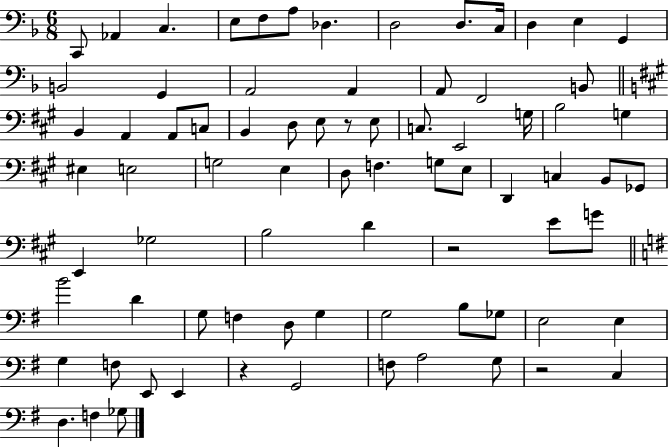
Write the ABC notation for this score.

X:1
T:
M:6/8
L:1/8
K:F clef=bass
C,, _A,,2 C,3 | E, F, A, _D,3 | D,4 D,3/2 C,/2 | D,2 E,2 G,,2 |
=B,,4 G,,2 | A,,4 A,,2 | A,, F,,4 =B,, ||
K:A clef=bass
B,,2 A,,2 A,, =C, | B,,2 D, E, z E, | =C,3/2 E,,4 =G,/2 | B,4 =G,2 |
^E,2 =E,4 | =G,4 E,2 | D, =F,3 =G, E, | D,,2 =C,2 B,, _G,, |
E,,2 _G,4 | B,4 D2 | z4 E =G ||
K:G clef=bass
B4 D2 | G, =F,2 D, G,2 | G,4 B, _G, | E,4 E,2 |
G,2 =F, E,, E,,2 | z2 G,,4 | =F, A,4 G, | z4 C,2 |
D,3 =F,2 _G, |]